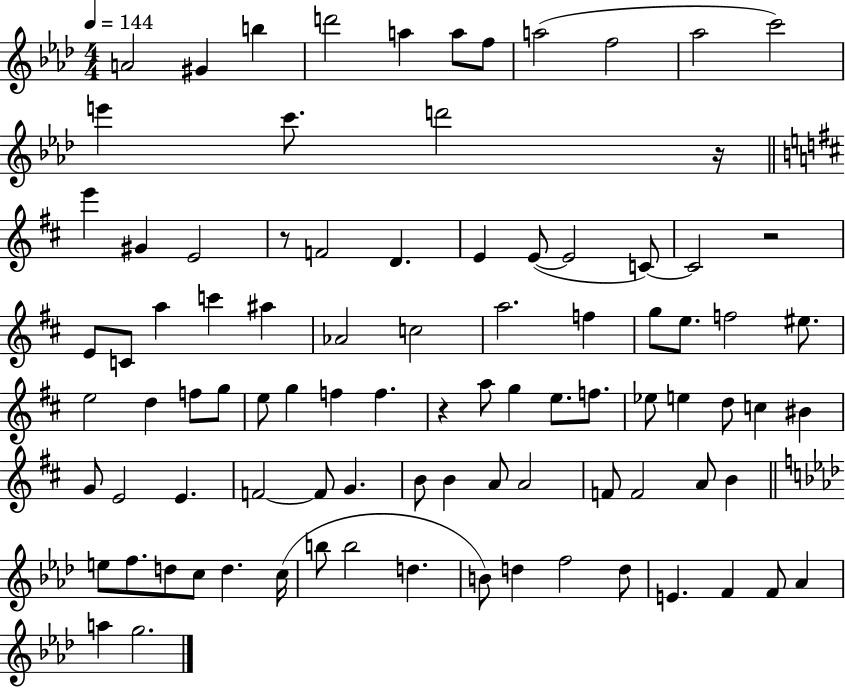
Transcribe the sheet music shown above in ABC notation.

X:1
T:
M:4/4
L:1/8
Q:1/4=144
K:Ab
=A4 ^G2 =b2 | =d'4 =a2 =a f | (=a4 f4 | a4 c'4) |
=e'2 c'3/2 =d'4 z/2 ||
K:D
e'2 ^G2 E4 | z =F4 D3 | E2 (E- E4 =C-) | =C4 z4 |
E =C a2 =c'2 ^a2 | _A4 =c4 | a6 =f2 | g e3/2 =f4 ^e3/2 |
e4 d2 =f g | e g2 =f2 =f3 | z2 a g2 e3/2 =f3/2 | _e =e2 d =c2 ^B2 |
G E4 E3 | =F4- =F G3 | B B2 A A4 | =F =F4 A B2 ||
K:Ab
=e f3/2 =d c =d3 (c/2 | =b =b4 =d3 | =B) =d2 f4 =d | =E3 F2 F A2 |
=a2 g6 |]